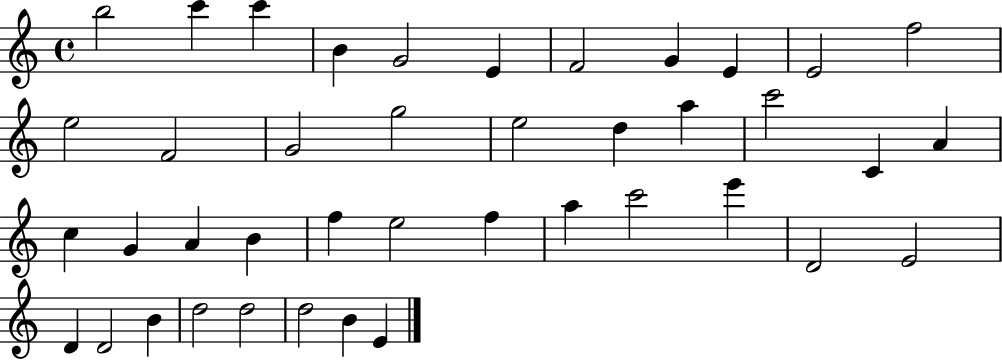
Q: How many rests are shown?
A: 0